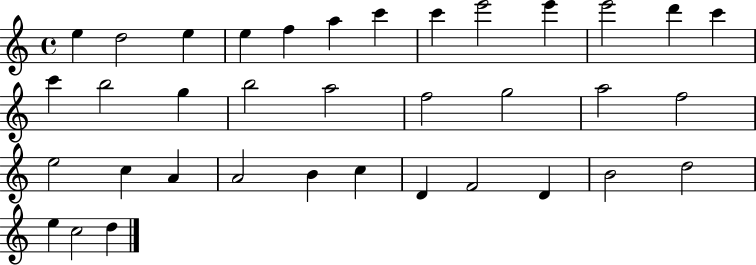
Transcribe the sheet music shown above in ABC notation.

X:1
T:
M:C
L:1/8
K:C
e2 d4 e2 | e2 f2 a2 c'2 | c'2 e'4 e'2 | e'4 d'2 c'2 |
c'2 b4 g2 | b4 a4 | f4 g4 | a4 f4 |
e4 c2 A2 | A4 B2 c2 | D2 F4 D2 | B4 d4 |
e2 c4 d2 |]